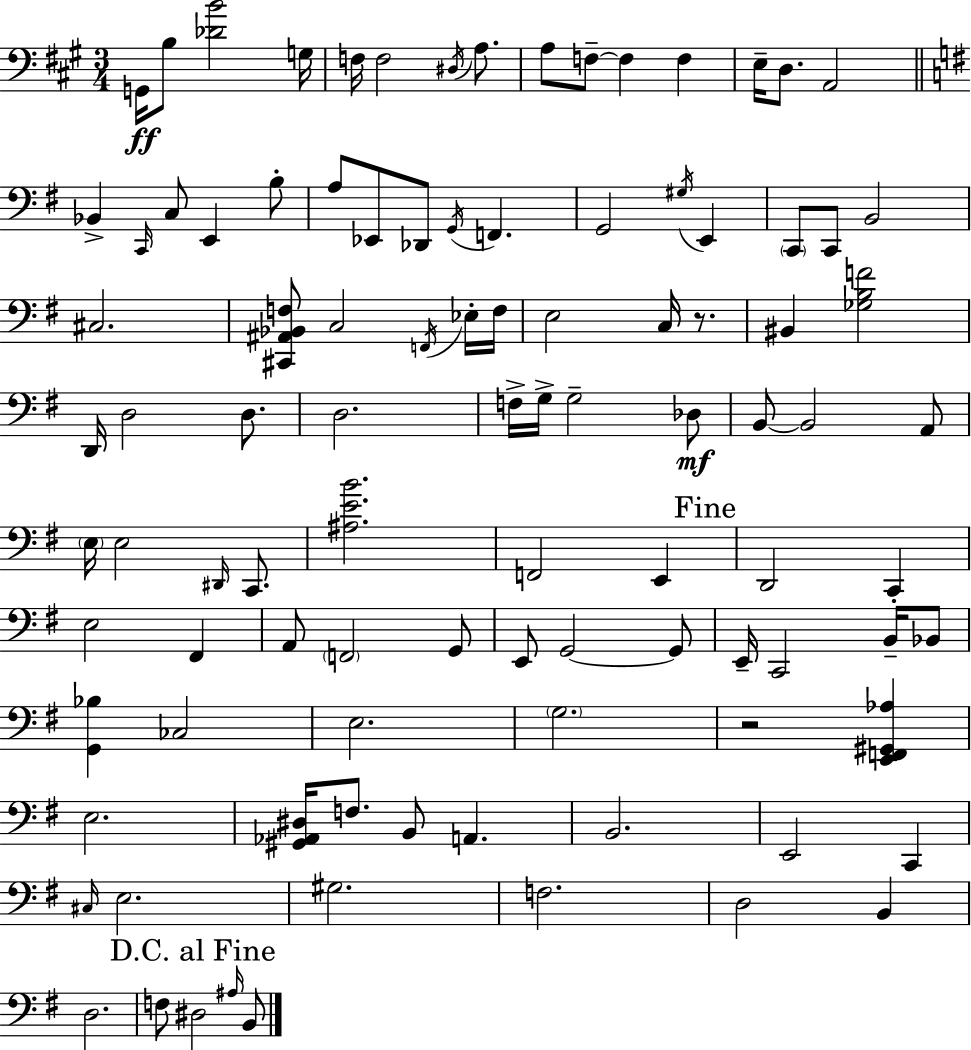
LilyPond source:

{
  \clef bass
  \numericTimeSignature
  \time 3/4
  \key a \major
  g,16\ff b8 <des' b'>2 g16 | f16 f2 \acciaccatura { dis16 } a8. | a8 f8--~ f4 f4 | e16-- d8. a,2 | \break \bar "||" \break \key g \major bes,4-> \grace { c,16 } c8 e,4 b8-. | a8 ees,8 des,8 \acciaccatura { g,16 } f,4. | g,2 \acciaccatura { gis16 } e,4 | \parenthesize c,8 c,8 b,2 | \break cis2. | <cis, ais, bes, f>8 c2 \acciaccatura { f,16 } ees16-. f16 | e2 c16 r8. | bis,4 <ges b f'>2 | \break d,16 d2 d8. | d2. | f16-> g16-> g2-- des8\mf | b,8~ b,2 a,8 | \break \parenthesize e16 e2 \grace { dis,16 } c,8. | <ais e' b'>2. | f,2 e,4 | \once \override Score.RehearsalMark.break-visibility = #begin-of-line-invisible \once \override Score.RehearsalMark.self-alignment-X = #RIGHT \mark "Fine" d,2 c,4-. | \break e2 fis,4 | a,8 \parenthesize f,2 g,8 | e,8 g,2~ g,8 | e,16-- c,2 b,16-- bes,8 | \break <g, bes>4 ces2 | e2. | \parenthesize g2. | r2 <e, f, gis, aes>4 | \break e2. | <gis, aes, dis>16 f8. b,8 a,4. | b,2. | e,2 c,4 | \break \grace { cis16 } e2. | gis2. | f2. | d2 b,4 | \break d2. | f8 dis2 \grace { ais16 } b,8 | \once \override Score.RehearsalMark.break-visibility = #begin-of-line-invisible \once \override Score.RehearsalMark.self-alignment-X = #RIGHT \mark "D.C. al Fine" \bar "|."
}